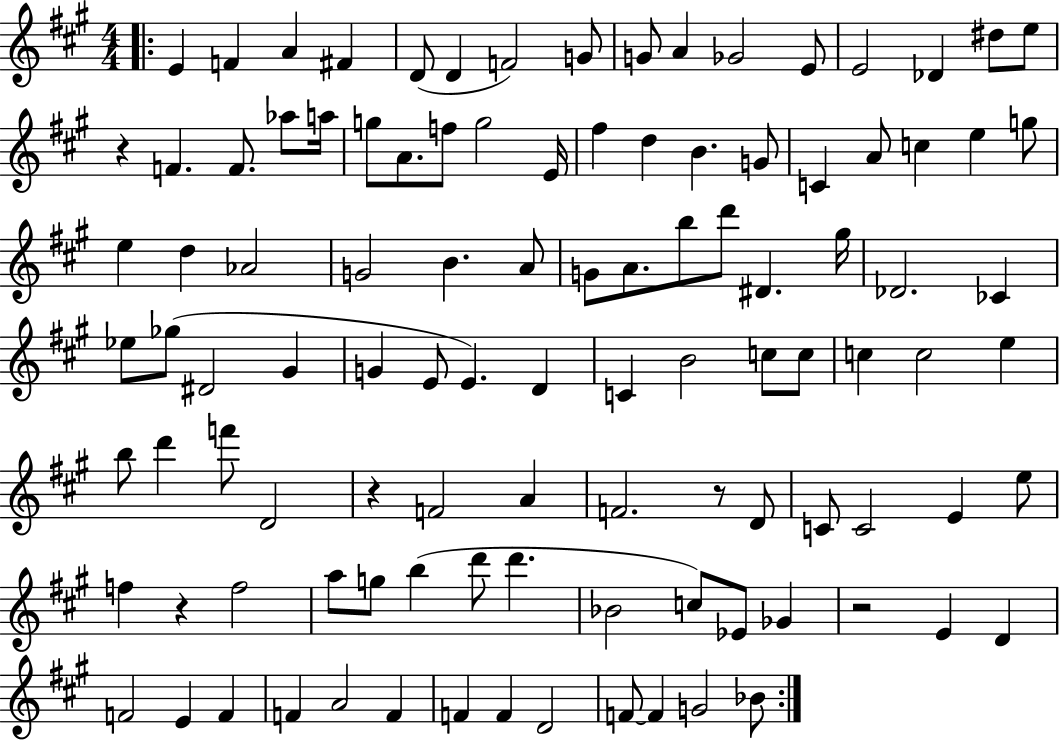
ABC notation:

X:1
T:
M:4/4
L:1/8
K:A
|: E2 =F2 A2 ^F2 | (D D2 =F4) =G | =G A2 _G4 E | E4 _D2 ^d e |
z2 =F3 =F3/2 _a =a/2 | =g A3/2 =f =g4 E/2 | f2 d2 B3 =G | =C2 A =c2 e2 =g |
e2 d2 _A4 | =G4 B3 A | =G A3/2 b d' ^D3 ^g/2 | _D6 _C2 |
_e (_g ^D4 ^G2 | =G2 E E3) D2 | =C2 B4 =c =c | =c2 =c4 e2 |
b d'2 =f' D4 | z2 =F4 A2 | =F6 z D | =C =C4 E2 e |
=f2 z2 =f4 | a =g (b2 d' d'3 | _B4 =c) _E _G2 | z4 E2 D2 |
=F4 E2 =F2 | =F2 A4 =F2 | =F2 =F2 D4 | =F- =F2 =G4 _B :|